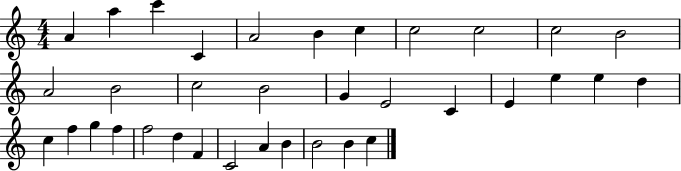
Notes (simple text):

A4/q A5/q C6/q C4/q A4/h B4/q C5/q C5/h C5/h C5/h B4/h A4/h B4/h C5/h B4/h G4/q E4/h C4/q E4/q E5/q E5/q D5/q C5/q F5/q G5/q F5/q F5/h D5/q F4/q C4/h A4/q B4/q B4/h B4/q C5/q